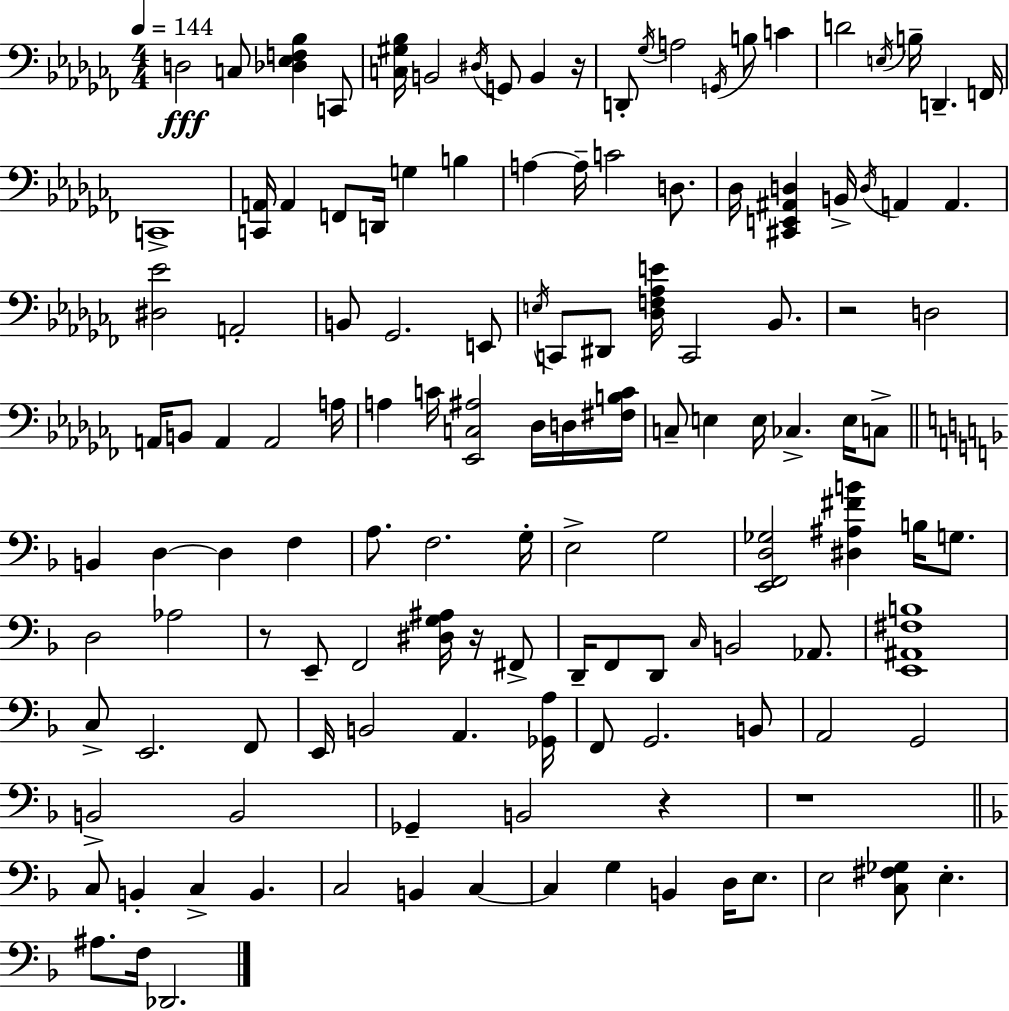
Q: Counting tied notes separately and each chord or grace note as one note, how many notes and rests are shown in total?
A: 132